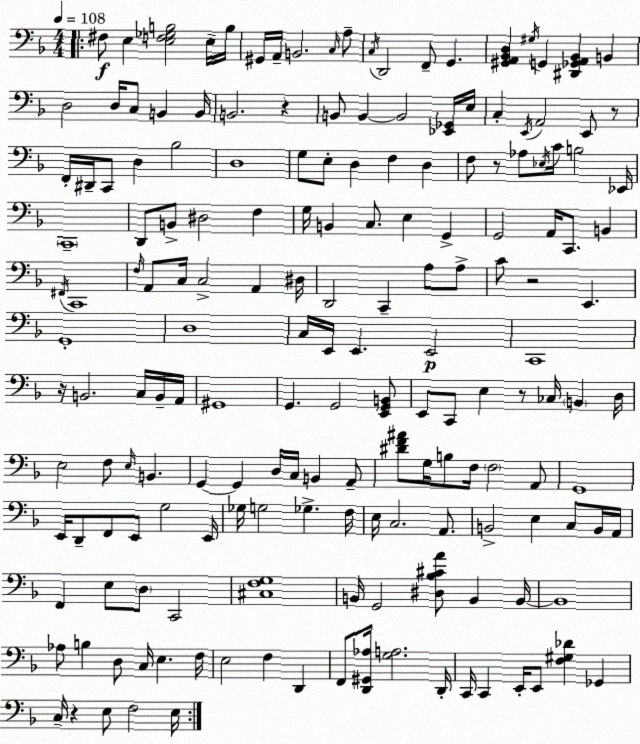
X:1
T:
M:4/4
L:1/8
Q:1/4=108
K:F clef=bass
|: !f!^F, E,2 [E,=F,_G,=B,]4 !tenuto!E,/2 =B,/2 | ^G,,/2 !tenuto!A,,/2 =B,,6 {C,/2} !tenuto!A, | {/C,/2} D,,4 !tenuto!F,, G,,3 | [^G,,A,,B,,D,]2 {/^G,/2} =G,,2 [^D,,_G,,A,,B,,]2 =B,,2 |
D,4 D,/2 C, =B,,2 =B,,/2 | =B,,6 z2 | =B,, =B,,2- =B,,4 [_E,,_G,,]/2 =E,/2 | .C,2 {/E,,/2} A,,4 E,, z |
.F,,/2 !tenuto!^D,,/2 C,, =D,2 B,4 | D,8 | G, .E, D,2 F,2 D,2 | F, z _A, {/_E,/2} C/2 =B,4 _E,,/2 |
!tenuto!C,,8 | D,, !accent!=B,, ^D,4 F,2 | G,/2 =B,,2 C,3/2 E,2 !accent!G,,2 | G,,4 A,,/2 C,,3/2 =B,,2 |
{/^F,,/2} C,,8 | {F,/2} A,, C,/2 !accent!C,4 A,,2 ^D,/2 | D,,4 !tenuto!C,,2 A, !accent!A, | C z4 E,,3 |
.G,,8 | D,8 | C,/2 E,,/2 E,,3 !p!E,,4 | C,,8 |
z/2 =B,,6 C,/2 !tenuto!=B,,/2 A,,/2 | ^G,,8 | G,,3 G,,4 [E,,G,,=B,,] | E,, C,, E,2 z _C,/2 =B,,2 D,/2 |
E,4 F, {E,/2} =B,,3 | G,,2- G,,2 D,/2 C,/2 =B,,2 !tenuto!A,, | [^DF^A] G,/2 =B, F,/2 F,4 =A,, | G,,8 |
E,,/2 !tenuto!D,, F,, E,, G,4 E,,/2 | _G,/2 =G,4 !accent!_G,3 F,/2 | E,/2 C,6 A,,3/2 | !accent!=B,,4 E,2 C, =B,,/2 A,,/2 |
F,,2 E, D, C,,4 | [^C,F,G,]8 | =B,,/2 G,,4 [^D,_B,^CA] =B,,2 =B,,/2- | =B,,8 |
_A, =B,2 D, C,/2 E,3 F,/2 | E,4 F,2 D,,2 | F,, [D,,^G,,_A,]/2 [=G,=A,]6 .D,,/2 | C,,/2 C,,2 .E,,/2 E,, [F,^G,_D]2 _G,,2 |
!tenuto!C,/2 z2 E, F,4 E,/2 :|